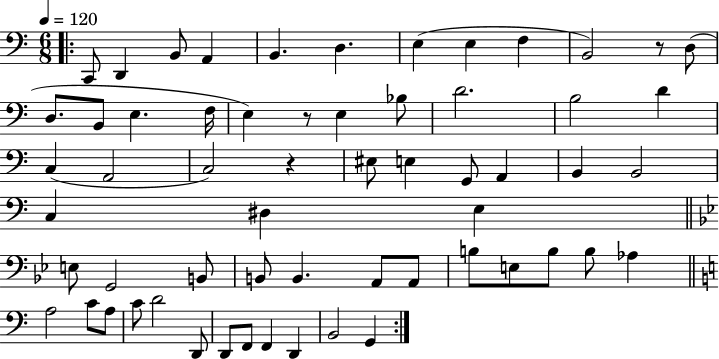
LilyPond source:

{
  \clef bass
  \numericTimeSignature
  \time 6/8
  \key c \major
  \tempo 4 = 120
  \repeat volta 2 { \bar ".|:" c,8 d,4 b,8 a,4 | b,4. d4. | e4( e4 f4 | b,2) r8 d8( | \break d8. b,8 e4. f16 | e4) r8 e4 bes8 | d'2. | b2 d'4 | \break c4( a,2 | c2) r4 | eis8 e4 g,8 a,4 | b,4 b,2 | \break c4 dis4 e4 | \bar "||" \break \key bes \major e8 g,2 b,8 | b,8 b,4. a,8 a,8 | b8 e8 b8 b8 aes4 | \bar "||" \break \key c \major a2 c'8 a8 | c'8 d'2 d,8 | d,8 f,8 f,4 d,4 | b,2 g,4 | \break }
}